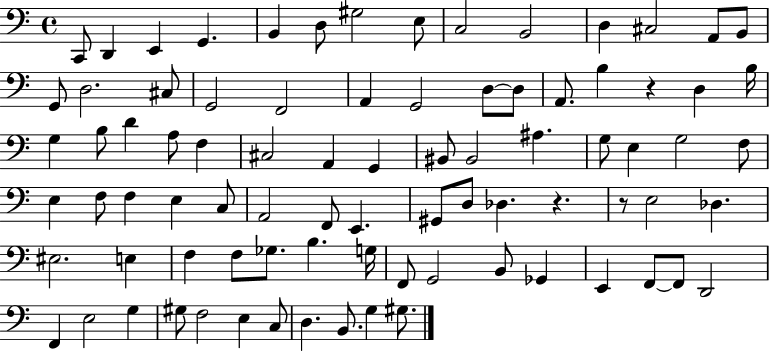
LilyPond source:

{
  \clef bass
  \time 4/4
  \defaultTimeSignature
  \key c \major
  c,8 d,4 e,4 g,4. | b,4 d8 gis2 e8 | c2 b,2 | d4 cis2 a,8 b,8 | \break g,8 d2. cis8 | g,2 f,2 | a,4 g,2 d8~ d8 | a,8. b4 r4 d4 b16 | \break g4 b8 d'4 a8 f4 | cis2 a,4 g,4 | bis,8 bis,2 ais4. | g8 e4 g2 f8 | \break e4 f8 f4 e4 c8 | a,2 f,8 e,4. | gis,8 d8 des4. r4. | r8 e2 des4. | \break eis2. e4 | f4 f8 ges8. b4. g16 | f,8 g,2 b,8 ges,4 | e,4 f,8~ f,8 d,2 | \break f,4 e2 g4 | gis8 f2 e4 c8 | d4. b,8. g4 gis8. | \bar "|."
}